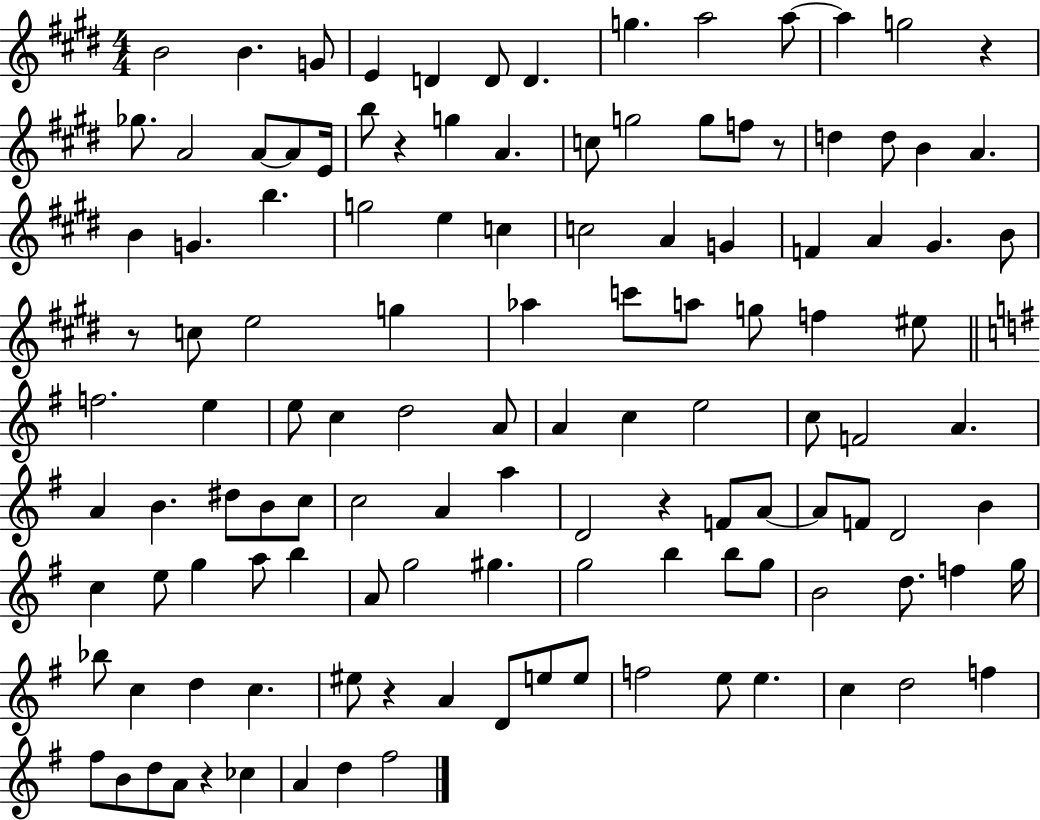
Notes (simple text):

B4/h B4/q. G4/e E4/q D4/q D4/e D4/q. G5/q. A5/h A5/e A5/q G5/h R/q Gb5/e. A4/h A4/e A4/e E4/s B5/e R/q G5/q A4/q. C5/e G5/h G5/e F5/e R/e D5/q D5/e B4/q A4/q. B4/q G4/q. B5/q. G5/h E5/q C5/q C5/h A4/q G4/q F4/q A4/q G#4/q. B4/e R/e C5/e E5/h G5/q Ab5/q C6/e A5/e G5/e F5/q E#5/e F5/h. E5/q E5/e C5/q D5/h A4/e A4/q C5/q E5/h C5/e F4/h A4/q. A4/q B4/q. D#5/e B4/e C5/e C5/h A4/q A5/q D4/h R/q F4/e A4/e A4/e F4/e D4/h B4/q C5/q E5/e G5/q A5/e B5/q A4/e G5/h G#5/q. G5/h B5/q B5/e G5/e B4/h D5/e. F5/q G5/s Bb5/e C5/q D5/q C5/q. E#5/e R/q A4/q D4/e E5/e E5/e F5/h E5/e E5/q. C5/q D5/h F5/q F#5/e B4/e D5/e A4/e R/q Cb5/q A4/q D5/q F#5/h